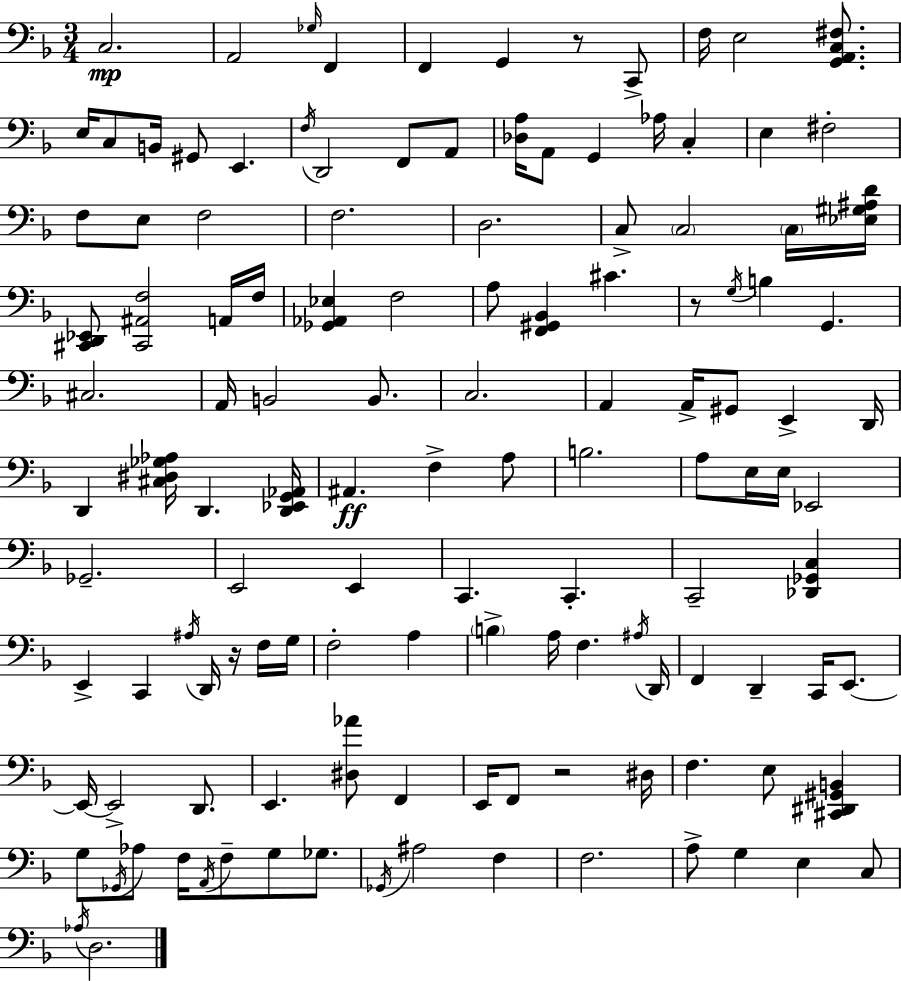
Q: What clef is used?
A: bass